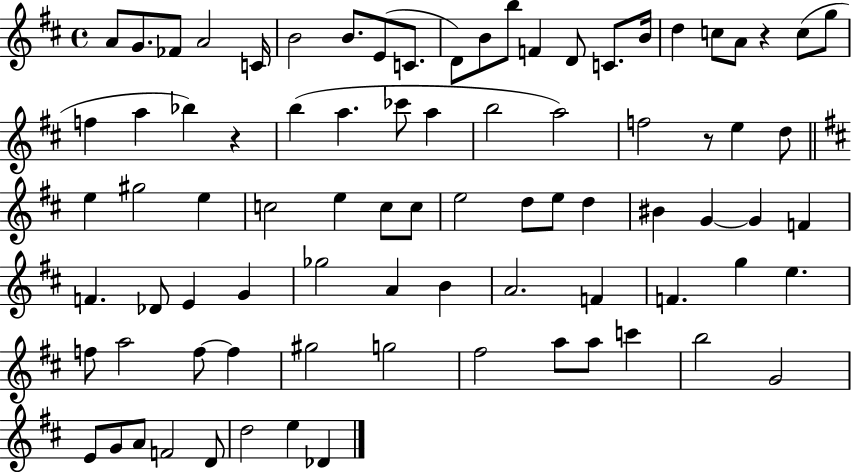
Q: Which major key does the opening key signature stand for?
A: D major